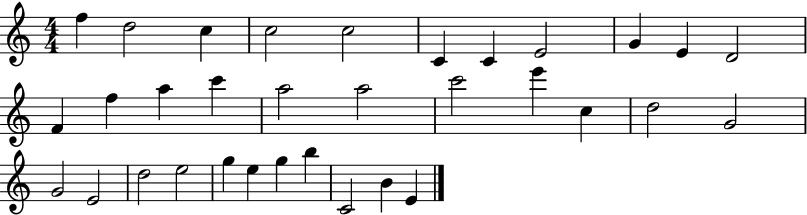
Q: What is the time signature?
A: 4/4